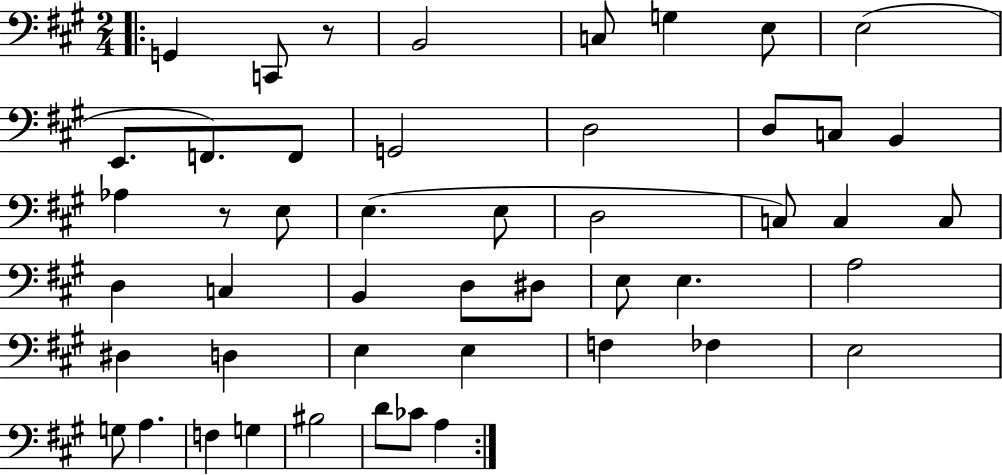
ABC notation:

X:1
T:
M:2/4
L:1/8
K:A clef=bass
|: =G,,2 =C,, z | B,,4 | =C, =G,2 E, | (E,4 |
E,,3/2 =F,,3/2) =F,, | =G,,4 | D,4 | D, =C, B,,2 |
_A,2 z E, | (E,3 E, | D,4 | =C,) =C,2 =C, |
D,2 =C,2 | B,,2 D, ^D, | E, E,3 | A,4 |
^D,2 =D,2 | E,2 E,2 | =F,2 _F,2 | E,4 |
=G, A,3 | =F,2 =G,2 | ^B,4 | D _C A,2 :|